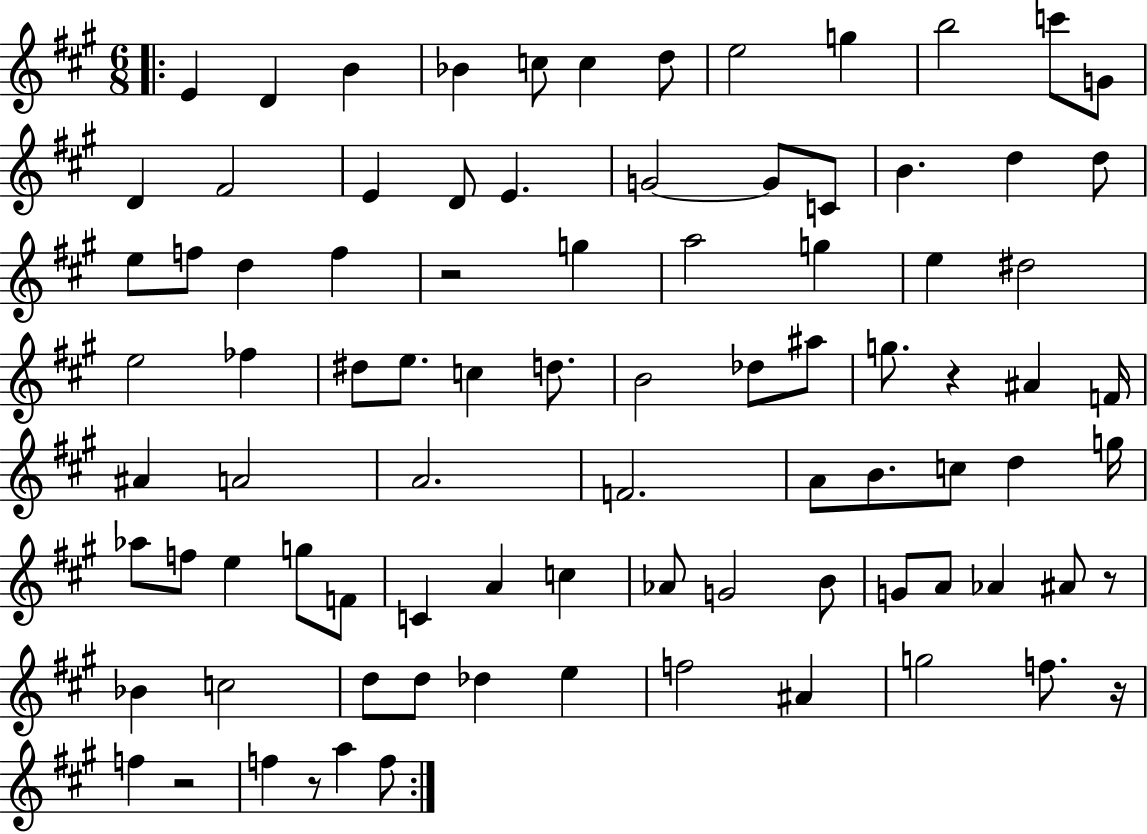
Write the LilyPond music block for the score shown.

{
  \clef treble
  \numericTimeSignature
  \time 6/8
  \key a \major
  \repeat volta 2 { \bar ".|:" e'4 d'4 b'4 | bes'4 c''8 c''4 d''8 | e''2 g''4 | b''2 c'''8 g'8 | \break d'4 fis'2 | e'4 d'8 e'4. | g'2~ g'8 c'8 | b'4. d''4 d''8 | \break e''8 f''8 d''4 f''4 | r2 g''4 | a''2 g''4 | e''4 dis''2 | \break e''2 fes''4 | dis''8 e''8. c''4 d''8. | b'2 des''8 ais''8 | g''8. r4 ais'4 f'16 | \break ais'4 a'2 | a'2. | f'2. | a'8 b'8. c''8 d''4 g''16 | \break aes''8 f''8 e''4 g''8 f'8 | c'4 a'4 c''4 | aes'8 g'2 b'8 | g'8 a'8 aes'4 ais'8 r8 | \break bes'4 c''2 | d''8 d''8 des''4 e''4 | f''2 ais'4 | g''2 f''8. r16 | \break f''4 r2 | f''4 r8 a''4 f''8 | }
}